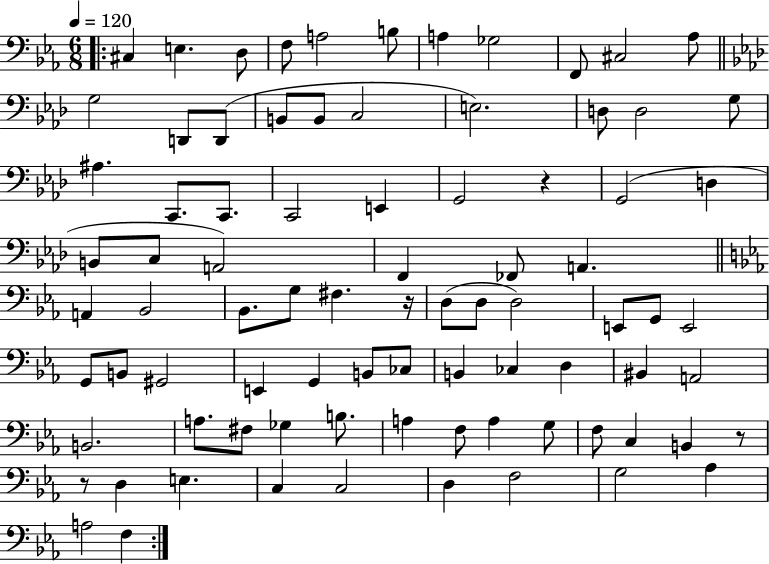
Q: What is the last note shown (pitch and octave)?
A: F3